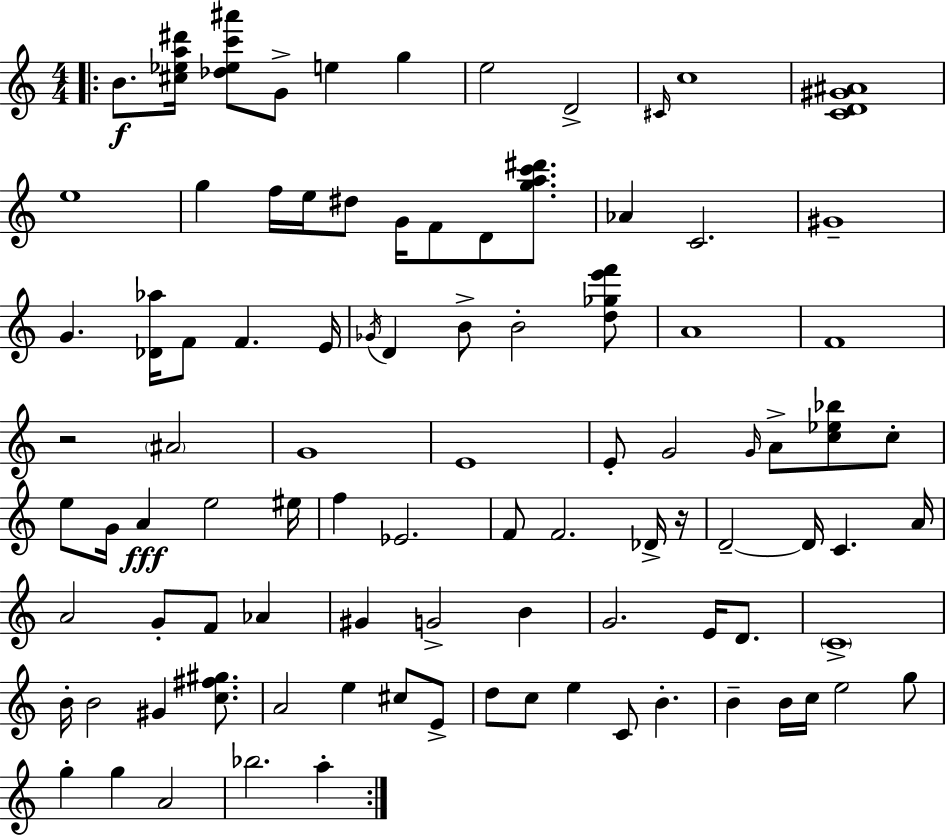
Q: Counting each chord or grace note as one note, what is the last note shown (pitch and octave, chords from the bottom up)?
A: A5